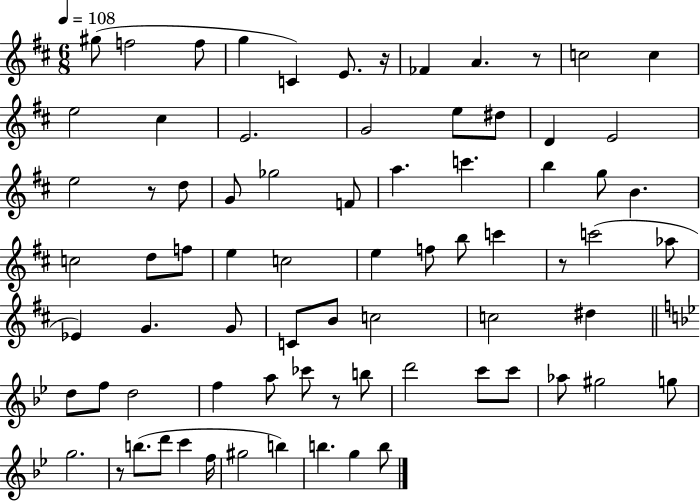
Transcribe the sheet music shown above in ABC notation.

X:1
T:
M:6/8
L:1/8
Q:1/4=108
K:D
(^g =f4 =f | g2 =C2) E3/2 z/2 | _F2 A3 z | =c4 =c2 |
e4 c2 | E6 | G4 e ^d | D2 E4 |
e4 z d | G _g4 =F | a3 =c'3 | b2 g B3 |
=c4 d =f | e2 =c4 | e2 =f b =c'2 | z (=c'4 _a |
_E2) G3 G | =C B =c4 | =c4 ^d2 ||
K:Bb
d f d4 | f2 a _c' z =b | d'4 c' c' | _a ^g4 =g |
g6 | z (=b3/2 d' c'2 f/2 | ^g4 =b2) | =b3 g2 =b |]